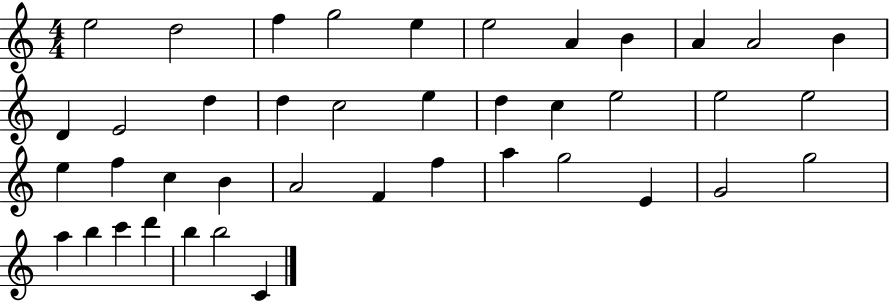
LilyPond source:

{
  \clef treble
  \numericTimeSignature
  \time 4/4
  \key c \major
  e''2 d''2 | f''4 g''2 e''4 | e''2 a'4 b'4 | a'4 a'2 b'4 | \break d'4 e'2 d''4 | d''4 c''2 e''4 | d''4 c''4 e''2 | e''2 e''2 | \break e''4 f''4 c''4 b'4 | a'2 f'4 f''4 | a''4 g''2 e'4 | g'2 g''2 | \break a''4 b''4 c'''4 d'''4 | b''4 b''2 c'4 | \bar "|."
}